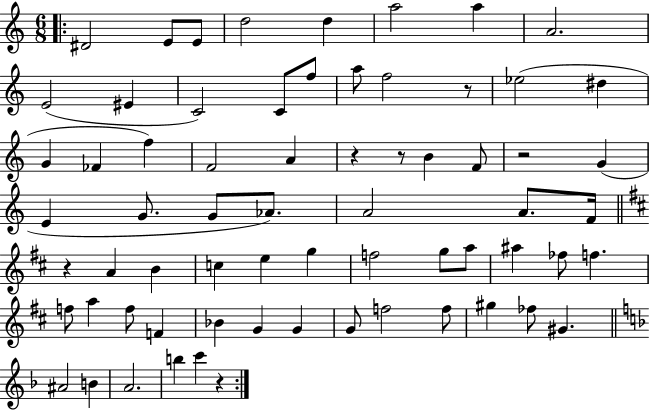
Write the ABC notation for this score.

X:1
T:
M:6/8
L:1/8
K:C
|: ^D4 E E | d4 d2 | a4 a2 | A6 |
(E4 ^E2 | C4) C f | a f4 z | (_e4 ^d2 |
G2 _F2 =f2) | F4 A2 | z2 z B2 F | z4 (G2 |
E2 G3/2 G _A3/2) | A4 A3/2 F/2 ||
K:D
z2 A2 B2 | =c2 e2 g2 | =f4 g a | ^a2 _f =f3 |
=f a2 =f =F2 | _B2 G2 G2 | G =f4 =f | ^g2 _f ^G3 ||
K:Dm
^A4 =B2 | A6 | =b2 c'2 z2 :|